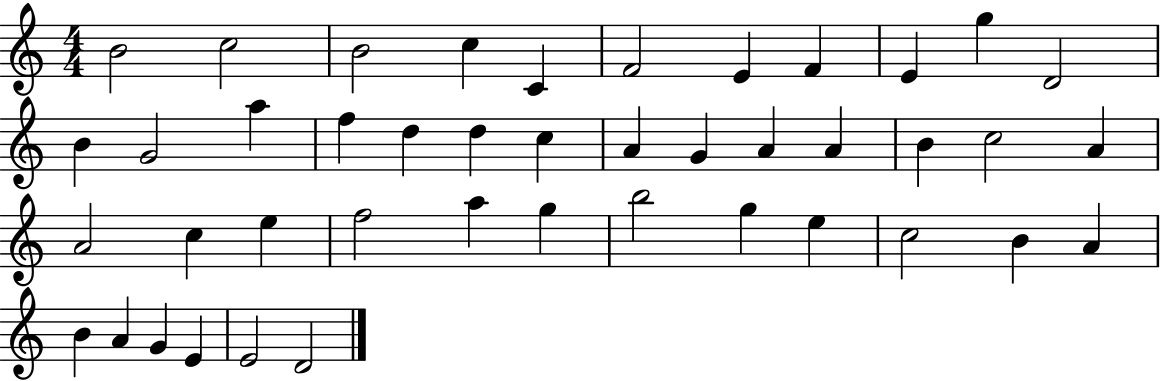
{
  \clef treble
  \numericTimeSignature
  \time 4/4
  \key c \major
  b'2 c''2 | b'2 c''4 c'4 | f'2 e'4 f'4 | e'4 g''4 d'2 | \break b'4 g'2 a''4 | f''4 d''4 d''4 c''4 | a'4 g'4 a'4 a'4 | b'4 c''2 a'4 | \break a'2 c''4 e''4 | f''2 a''4 g''4 | b''2 g''4 e''4 | c''2 b'4 a'4 | \break b'4 a'4 g'4 e'4 | e'2 d'2 | \bar "|."
}